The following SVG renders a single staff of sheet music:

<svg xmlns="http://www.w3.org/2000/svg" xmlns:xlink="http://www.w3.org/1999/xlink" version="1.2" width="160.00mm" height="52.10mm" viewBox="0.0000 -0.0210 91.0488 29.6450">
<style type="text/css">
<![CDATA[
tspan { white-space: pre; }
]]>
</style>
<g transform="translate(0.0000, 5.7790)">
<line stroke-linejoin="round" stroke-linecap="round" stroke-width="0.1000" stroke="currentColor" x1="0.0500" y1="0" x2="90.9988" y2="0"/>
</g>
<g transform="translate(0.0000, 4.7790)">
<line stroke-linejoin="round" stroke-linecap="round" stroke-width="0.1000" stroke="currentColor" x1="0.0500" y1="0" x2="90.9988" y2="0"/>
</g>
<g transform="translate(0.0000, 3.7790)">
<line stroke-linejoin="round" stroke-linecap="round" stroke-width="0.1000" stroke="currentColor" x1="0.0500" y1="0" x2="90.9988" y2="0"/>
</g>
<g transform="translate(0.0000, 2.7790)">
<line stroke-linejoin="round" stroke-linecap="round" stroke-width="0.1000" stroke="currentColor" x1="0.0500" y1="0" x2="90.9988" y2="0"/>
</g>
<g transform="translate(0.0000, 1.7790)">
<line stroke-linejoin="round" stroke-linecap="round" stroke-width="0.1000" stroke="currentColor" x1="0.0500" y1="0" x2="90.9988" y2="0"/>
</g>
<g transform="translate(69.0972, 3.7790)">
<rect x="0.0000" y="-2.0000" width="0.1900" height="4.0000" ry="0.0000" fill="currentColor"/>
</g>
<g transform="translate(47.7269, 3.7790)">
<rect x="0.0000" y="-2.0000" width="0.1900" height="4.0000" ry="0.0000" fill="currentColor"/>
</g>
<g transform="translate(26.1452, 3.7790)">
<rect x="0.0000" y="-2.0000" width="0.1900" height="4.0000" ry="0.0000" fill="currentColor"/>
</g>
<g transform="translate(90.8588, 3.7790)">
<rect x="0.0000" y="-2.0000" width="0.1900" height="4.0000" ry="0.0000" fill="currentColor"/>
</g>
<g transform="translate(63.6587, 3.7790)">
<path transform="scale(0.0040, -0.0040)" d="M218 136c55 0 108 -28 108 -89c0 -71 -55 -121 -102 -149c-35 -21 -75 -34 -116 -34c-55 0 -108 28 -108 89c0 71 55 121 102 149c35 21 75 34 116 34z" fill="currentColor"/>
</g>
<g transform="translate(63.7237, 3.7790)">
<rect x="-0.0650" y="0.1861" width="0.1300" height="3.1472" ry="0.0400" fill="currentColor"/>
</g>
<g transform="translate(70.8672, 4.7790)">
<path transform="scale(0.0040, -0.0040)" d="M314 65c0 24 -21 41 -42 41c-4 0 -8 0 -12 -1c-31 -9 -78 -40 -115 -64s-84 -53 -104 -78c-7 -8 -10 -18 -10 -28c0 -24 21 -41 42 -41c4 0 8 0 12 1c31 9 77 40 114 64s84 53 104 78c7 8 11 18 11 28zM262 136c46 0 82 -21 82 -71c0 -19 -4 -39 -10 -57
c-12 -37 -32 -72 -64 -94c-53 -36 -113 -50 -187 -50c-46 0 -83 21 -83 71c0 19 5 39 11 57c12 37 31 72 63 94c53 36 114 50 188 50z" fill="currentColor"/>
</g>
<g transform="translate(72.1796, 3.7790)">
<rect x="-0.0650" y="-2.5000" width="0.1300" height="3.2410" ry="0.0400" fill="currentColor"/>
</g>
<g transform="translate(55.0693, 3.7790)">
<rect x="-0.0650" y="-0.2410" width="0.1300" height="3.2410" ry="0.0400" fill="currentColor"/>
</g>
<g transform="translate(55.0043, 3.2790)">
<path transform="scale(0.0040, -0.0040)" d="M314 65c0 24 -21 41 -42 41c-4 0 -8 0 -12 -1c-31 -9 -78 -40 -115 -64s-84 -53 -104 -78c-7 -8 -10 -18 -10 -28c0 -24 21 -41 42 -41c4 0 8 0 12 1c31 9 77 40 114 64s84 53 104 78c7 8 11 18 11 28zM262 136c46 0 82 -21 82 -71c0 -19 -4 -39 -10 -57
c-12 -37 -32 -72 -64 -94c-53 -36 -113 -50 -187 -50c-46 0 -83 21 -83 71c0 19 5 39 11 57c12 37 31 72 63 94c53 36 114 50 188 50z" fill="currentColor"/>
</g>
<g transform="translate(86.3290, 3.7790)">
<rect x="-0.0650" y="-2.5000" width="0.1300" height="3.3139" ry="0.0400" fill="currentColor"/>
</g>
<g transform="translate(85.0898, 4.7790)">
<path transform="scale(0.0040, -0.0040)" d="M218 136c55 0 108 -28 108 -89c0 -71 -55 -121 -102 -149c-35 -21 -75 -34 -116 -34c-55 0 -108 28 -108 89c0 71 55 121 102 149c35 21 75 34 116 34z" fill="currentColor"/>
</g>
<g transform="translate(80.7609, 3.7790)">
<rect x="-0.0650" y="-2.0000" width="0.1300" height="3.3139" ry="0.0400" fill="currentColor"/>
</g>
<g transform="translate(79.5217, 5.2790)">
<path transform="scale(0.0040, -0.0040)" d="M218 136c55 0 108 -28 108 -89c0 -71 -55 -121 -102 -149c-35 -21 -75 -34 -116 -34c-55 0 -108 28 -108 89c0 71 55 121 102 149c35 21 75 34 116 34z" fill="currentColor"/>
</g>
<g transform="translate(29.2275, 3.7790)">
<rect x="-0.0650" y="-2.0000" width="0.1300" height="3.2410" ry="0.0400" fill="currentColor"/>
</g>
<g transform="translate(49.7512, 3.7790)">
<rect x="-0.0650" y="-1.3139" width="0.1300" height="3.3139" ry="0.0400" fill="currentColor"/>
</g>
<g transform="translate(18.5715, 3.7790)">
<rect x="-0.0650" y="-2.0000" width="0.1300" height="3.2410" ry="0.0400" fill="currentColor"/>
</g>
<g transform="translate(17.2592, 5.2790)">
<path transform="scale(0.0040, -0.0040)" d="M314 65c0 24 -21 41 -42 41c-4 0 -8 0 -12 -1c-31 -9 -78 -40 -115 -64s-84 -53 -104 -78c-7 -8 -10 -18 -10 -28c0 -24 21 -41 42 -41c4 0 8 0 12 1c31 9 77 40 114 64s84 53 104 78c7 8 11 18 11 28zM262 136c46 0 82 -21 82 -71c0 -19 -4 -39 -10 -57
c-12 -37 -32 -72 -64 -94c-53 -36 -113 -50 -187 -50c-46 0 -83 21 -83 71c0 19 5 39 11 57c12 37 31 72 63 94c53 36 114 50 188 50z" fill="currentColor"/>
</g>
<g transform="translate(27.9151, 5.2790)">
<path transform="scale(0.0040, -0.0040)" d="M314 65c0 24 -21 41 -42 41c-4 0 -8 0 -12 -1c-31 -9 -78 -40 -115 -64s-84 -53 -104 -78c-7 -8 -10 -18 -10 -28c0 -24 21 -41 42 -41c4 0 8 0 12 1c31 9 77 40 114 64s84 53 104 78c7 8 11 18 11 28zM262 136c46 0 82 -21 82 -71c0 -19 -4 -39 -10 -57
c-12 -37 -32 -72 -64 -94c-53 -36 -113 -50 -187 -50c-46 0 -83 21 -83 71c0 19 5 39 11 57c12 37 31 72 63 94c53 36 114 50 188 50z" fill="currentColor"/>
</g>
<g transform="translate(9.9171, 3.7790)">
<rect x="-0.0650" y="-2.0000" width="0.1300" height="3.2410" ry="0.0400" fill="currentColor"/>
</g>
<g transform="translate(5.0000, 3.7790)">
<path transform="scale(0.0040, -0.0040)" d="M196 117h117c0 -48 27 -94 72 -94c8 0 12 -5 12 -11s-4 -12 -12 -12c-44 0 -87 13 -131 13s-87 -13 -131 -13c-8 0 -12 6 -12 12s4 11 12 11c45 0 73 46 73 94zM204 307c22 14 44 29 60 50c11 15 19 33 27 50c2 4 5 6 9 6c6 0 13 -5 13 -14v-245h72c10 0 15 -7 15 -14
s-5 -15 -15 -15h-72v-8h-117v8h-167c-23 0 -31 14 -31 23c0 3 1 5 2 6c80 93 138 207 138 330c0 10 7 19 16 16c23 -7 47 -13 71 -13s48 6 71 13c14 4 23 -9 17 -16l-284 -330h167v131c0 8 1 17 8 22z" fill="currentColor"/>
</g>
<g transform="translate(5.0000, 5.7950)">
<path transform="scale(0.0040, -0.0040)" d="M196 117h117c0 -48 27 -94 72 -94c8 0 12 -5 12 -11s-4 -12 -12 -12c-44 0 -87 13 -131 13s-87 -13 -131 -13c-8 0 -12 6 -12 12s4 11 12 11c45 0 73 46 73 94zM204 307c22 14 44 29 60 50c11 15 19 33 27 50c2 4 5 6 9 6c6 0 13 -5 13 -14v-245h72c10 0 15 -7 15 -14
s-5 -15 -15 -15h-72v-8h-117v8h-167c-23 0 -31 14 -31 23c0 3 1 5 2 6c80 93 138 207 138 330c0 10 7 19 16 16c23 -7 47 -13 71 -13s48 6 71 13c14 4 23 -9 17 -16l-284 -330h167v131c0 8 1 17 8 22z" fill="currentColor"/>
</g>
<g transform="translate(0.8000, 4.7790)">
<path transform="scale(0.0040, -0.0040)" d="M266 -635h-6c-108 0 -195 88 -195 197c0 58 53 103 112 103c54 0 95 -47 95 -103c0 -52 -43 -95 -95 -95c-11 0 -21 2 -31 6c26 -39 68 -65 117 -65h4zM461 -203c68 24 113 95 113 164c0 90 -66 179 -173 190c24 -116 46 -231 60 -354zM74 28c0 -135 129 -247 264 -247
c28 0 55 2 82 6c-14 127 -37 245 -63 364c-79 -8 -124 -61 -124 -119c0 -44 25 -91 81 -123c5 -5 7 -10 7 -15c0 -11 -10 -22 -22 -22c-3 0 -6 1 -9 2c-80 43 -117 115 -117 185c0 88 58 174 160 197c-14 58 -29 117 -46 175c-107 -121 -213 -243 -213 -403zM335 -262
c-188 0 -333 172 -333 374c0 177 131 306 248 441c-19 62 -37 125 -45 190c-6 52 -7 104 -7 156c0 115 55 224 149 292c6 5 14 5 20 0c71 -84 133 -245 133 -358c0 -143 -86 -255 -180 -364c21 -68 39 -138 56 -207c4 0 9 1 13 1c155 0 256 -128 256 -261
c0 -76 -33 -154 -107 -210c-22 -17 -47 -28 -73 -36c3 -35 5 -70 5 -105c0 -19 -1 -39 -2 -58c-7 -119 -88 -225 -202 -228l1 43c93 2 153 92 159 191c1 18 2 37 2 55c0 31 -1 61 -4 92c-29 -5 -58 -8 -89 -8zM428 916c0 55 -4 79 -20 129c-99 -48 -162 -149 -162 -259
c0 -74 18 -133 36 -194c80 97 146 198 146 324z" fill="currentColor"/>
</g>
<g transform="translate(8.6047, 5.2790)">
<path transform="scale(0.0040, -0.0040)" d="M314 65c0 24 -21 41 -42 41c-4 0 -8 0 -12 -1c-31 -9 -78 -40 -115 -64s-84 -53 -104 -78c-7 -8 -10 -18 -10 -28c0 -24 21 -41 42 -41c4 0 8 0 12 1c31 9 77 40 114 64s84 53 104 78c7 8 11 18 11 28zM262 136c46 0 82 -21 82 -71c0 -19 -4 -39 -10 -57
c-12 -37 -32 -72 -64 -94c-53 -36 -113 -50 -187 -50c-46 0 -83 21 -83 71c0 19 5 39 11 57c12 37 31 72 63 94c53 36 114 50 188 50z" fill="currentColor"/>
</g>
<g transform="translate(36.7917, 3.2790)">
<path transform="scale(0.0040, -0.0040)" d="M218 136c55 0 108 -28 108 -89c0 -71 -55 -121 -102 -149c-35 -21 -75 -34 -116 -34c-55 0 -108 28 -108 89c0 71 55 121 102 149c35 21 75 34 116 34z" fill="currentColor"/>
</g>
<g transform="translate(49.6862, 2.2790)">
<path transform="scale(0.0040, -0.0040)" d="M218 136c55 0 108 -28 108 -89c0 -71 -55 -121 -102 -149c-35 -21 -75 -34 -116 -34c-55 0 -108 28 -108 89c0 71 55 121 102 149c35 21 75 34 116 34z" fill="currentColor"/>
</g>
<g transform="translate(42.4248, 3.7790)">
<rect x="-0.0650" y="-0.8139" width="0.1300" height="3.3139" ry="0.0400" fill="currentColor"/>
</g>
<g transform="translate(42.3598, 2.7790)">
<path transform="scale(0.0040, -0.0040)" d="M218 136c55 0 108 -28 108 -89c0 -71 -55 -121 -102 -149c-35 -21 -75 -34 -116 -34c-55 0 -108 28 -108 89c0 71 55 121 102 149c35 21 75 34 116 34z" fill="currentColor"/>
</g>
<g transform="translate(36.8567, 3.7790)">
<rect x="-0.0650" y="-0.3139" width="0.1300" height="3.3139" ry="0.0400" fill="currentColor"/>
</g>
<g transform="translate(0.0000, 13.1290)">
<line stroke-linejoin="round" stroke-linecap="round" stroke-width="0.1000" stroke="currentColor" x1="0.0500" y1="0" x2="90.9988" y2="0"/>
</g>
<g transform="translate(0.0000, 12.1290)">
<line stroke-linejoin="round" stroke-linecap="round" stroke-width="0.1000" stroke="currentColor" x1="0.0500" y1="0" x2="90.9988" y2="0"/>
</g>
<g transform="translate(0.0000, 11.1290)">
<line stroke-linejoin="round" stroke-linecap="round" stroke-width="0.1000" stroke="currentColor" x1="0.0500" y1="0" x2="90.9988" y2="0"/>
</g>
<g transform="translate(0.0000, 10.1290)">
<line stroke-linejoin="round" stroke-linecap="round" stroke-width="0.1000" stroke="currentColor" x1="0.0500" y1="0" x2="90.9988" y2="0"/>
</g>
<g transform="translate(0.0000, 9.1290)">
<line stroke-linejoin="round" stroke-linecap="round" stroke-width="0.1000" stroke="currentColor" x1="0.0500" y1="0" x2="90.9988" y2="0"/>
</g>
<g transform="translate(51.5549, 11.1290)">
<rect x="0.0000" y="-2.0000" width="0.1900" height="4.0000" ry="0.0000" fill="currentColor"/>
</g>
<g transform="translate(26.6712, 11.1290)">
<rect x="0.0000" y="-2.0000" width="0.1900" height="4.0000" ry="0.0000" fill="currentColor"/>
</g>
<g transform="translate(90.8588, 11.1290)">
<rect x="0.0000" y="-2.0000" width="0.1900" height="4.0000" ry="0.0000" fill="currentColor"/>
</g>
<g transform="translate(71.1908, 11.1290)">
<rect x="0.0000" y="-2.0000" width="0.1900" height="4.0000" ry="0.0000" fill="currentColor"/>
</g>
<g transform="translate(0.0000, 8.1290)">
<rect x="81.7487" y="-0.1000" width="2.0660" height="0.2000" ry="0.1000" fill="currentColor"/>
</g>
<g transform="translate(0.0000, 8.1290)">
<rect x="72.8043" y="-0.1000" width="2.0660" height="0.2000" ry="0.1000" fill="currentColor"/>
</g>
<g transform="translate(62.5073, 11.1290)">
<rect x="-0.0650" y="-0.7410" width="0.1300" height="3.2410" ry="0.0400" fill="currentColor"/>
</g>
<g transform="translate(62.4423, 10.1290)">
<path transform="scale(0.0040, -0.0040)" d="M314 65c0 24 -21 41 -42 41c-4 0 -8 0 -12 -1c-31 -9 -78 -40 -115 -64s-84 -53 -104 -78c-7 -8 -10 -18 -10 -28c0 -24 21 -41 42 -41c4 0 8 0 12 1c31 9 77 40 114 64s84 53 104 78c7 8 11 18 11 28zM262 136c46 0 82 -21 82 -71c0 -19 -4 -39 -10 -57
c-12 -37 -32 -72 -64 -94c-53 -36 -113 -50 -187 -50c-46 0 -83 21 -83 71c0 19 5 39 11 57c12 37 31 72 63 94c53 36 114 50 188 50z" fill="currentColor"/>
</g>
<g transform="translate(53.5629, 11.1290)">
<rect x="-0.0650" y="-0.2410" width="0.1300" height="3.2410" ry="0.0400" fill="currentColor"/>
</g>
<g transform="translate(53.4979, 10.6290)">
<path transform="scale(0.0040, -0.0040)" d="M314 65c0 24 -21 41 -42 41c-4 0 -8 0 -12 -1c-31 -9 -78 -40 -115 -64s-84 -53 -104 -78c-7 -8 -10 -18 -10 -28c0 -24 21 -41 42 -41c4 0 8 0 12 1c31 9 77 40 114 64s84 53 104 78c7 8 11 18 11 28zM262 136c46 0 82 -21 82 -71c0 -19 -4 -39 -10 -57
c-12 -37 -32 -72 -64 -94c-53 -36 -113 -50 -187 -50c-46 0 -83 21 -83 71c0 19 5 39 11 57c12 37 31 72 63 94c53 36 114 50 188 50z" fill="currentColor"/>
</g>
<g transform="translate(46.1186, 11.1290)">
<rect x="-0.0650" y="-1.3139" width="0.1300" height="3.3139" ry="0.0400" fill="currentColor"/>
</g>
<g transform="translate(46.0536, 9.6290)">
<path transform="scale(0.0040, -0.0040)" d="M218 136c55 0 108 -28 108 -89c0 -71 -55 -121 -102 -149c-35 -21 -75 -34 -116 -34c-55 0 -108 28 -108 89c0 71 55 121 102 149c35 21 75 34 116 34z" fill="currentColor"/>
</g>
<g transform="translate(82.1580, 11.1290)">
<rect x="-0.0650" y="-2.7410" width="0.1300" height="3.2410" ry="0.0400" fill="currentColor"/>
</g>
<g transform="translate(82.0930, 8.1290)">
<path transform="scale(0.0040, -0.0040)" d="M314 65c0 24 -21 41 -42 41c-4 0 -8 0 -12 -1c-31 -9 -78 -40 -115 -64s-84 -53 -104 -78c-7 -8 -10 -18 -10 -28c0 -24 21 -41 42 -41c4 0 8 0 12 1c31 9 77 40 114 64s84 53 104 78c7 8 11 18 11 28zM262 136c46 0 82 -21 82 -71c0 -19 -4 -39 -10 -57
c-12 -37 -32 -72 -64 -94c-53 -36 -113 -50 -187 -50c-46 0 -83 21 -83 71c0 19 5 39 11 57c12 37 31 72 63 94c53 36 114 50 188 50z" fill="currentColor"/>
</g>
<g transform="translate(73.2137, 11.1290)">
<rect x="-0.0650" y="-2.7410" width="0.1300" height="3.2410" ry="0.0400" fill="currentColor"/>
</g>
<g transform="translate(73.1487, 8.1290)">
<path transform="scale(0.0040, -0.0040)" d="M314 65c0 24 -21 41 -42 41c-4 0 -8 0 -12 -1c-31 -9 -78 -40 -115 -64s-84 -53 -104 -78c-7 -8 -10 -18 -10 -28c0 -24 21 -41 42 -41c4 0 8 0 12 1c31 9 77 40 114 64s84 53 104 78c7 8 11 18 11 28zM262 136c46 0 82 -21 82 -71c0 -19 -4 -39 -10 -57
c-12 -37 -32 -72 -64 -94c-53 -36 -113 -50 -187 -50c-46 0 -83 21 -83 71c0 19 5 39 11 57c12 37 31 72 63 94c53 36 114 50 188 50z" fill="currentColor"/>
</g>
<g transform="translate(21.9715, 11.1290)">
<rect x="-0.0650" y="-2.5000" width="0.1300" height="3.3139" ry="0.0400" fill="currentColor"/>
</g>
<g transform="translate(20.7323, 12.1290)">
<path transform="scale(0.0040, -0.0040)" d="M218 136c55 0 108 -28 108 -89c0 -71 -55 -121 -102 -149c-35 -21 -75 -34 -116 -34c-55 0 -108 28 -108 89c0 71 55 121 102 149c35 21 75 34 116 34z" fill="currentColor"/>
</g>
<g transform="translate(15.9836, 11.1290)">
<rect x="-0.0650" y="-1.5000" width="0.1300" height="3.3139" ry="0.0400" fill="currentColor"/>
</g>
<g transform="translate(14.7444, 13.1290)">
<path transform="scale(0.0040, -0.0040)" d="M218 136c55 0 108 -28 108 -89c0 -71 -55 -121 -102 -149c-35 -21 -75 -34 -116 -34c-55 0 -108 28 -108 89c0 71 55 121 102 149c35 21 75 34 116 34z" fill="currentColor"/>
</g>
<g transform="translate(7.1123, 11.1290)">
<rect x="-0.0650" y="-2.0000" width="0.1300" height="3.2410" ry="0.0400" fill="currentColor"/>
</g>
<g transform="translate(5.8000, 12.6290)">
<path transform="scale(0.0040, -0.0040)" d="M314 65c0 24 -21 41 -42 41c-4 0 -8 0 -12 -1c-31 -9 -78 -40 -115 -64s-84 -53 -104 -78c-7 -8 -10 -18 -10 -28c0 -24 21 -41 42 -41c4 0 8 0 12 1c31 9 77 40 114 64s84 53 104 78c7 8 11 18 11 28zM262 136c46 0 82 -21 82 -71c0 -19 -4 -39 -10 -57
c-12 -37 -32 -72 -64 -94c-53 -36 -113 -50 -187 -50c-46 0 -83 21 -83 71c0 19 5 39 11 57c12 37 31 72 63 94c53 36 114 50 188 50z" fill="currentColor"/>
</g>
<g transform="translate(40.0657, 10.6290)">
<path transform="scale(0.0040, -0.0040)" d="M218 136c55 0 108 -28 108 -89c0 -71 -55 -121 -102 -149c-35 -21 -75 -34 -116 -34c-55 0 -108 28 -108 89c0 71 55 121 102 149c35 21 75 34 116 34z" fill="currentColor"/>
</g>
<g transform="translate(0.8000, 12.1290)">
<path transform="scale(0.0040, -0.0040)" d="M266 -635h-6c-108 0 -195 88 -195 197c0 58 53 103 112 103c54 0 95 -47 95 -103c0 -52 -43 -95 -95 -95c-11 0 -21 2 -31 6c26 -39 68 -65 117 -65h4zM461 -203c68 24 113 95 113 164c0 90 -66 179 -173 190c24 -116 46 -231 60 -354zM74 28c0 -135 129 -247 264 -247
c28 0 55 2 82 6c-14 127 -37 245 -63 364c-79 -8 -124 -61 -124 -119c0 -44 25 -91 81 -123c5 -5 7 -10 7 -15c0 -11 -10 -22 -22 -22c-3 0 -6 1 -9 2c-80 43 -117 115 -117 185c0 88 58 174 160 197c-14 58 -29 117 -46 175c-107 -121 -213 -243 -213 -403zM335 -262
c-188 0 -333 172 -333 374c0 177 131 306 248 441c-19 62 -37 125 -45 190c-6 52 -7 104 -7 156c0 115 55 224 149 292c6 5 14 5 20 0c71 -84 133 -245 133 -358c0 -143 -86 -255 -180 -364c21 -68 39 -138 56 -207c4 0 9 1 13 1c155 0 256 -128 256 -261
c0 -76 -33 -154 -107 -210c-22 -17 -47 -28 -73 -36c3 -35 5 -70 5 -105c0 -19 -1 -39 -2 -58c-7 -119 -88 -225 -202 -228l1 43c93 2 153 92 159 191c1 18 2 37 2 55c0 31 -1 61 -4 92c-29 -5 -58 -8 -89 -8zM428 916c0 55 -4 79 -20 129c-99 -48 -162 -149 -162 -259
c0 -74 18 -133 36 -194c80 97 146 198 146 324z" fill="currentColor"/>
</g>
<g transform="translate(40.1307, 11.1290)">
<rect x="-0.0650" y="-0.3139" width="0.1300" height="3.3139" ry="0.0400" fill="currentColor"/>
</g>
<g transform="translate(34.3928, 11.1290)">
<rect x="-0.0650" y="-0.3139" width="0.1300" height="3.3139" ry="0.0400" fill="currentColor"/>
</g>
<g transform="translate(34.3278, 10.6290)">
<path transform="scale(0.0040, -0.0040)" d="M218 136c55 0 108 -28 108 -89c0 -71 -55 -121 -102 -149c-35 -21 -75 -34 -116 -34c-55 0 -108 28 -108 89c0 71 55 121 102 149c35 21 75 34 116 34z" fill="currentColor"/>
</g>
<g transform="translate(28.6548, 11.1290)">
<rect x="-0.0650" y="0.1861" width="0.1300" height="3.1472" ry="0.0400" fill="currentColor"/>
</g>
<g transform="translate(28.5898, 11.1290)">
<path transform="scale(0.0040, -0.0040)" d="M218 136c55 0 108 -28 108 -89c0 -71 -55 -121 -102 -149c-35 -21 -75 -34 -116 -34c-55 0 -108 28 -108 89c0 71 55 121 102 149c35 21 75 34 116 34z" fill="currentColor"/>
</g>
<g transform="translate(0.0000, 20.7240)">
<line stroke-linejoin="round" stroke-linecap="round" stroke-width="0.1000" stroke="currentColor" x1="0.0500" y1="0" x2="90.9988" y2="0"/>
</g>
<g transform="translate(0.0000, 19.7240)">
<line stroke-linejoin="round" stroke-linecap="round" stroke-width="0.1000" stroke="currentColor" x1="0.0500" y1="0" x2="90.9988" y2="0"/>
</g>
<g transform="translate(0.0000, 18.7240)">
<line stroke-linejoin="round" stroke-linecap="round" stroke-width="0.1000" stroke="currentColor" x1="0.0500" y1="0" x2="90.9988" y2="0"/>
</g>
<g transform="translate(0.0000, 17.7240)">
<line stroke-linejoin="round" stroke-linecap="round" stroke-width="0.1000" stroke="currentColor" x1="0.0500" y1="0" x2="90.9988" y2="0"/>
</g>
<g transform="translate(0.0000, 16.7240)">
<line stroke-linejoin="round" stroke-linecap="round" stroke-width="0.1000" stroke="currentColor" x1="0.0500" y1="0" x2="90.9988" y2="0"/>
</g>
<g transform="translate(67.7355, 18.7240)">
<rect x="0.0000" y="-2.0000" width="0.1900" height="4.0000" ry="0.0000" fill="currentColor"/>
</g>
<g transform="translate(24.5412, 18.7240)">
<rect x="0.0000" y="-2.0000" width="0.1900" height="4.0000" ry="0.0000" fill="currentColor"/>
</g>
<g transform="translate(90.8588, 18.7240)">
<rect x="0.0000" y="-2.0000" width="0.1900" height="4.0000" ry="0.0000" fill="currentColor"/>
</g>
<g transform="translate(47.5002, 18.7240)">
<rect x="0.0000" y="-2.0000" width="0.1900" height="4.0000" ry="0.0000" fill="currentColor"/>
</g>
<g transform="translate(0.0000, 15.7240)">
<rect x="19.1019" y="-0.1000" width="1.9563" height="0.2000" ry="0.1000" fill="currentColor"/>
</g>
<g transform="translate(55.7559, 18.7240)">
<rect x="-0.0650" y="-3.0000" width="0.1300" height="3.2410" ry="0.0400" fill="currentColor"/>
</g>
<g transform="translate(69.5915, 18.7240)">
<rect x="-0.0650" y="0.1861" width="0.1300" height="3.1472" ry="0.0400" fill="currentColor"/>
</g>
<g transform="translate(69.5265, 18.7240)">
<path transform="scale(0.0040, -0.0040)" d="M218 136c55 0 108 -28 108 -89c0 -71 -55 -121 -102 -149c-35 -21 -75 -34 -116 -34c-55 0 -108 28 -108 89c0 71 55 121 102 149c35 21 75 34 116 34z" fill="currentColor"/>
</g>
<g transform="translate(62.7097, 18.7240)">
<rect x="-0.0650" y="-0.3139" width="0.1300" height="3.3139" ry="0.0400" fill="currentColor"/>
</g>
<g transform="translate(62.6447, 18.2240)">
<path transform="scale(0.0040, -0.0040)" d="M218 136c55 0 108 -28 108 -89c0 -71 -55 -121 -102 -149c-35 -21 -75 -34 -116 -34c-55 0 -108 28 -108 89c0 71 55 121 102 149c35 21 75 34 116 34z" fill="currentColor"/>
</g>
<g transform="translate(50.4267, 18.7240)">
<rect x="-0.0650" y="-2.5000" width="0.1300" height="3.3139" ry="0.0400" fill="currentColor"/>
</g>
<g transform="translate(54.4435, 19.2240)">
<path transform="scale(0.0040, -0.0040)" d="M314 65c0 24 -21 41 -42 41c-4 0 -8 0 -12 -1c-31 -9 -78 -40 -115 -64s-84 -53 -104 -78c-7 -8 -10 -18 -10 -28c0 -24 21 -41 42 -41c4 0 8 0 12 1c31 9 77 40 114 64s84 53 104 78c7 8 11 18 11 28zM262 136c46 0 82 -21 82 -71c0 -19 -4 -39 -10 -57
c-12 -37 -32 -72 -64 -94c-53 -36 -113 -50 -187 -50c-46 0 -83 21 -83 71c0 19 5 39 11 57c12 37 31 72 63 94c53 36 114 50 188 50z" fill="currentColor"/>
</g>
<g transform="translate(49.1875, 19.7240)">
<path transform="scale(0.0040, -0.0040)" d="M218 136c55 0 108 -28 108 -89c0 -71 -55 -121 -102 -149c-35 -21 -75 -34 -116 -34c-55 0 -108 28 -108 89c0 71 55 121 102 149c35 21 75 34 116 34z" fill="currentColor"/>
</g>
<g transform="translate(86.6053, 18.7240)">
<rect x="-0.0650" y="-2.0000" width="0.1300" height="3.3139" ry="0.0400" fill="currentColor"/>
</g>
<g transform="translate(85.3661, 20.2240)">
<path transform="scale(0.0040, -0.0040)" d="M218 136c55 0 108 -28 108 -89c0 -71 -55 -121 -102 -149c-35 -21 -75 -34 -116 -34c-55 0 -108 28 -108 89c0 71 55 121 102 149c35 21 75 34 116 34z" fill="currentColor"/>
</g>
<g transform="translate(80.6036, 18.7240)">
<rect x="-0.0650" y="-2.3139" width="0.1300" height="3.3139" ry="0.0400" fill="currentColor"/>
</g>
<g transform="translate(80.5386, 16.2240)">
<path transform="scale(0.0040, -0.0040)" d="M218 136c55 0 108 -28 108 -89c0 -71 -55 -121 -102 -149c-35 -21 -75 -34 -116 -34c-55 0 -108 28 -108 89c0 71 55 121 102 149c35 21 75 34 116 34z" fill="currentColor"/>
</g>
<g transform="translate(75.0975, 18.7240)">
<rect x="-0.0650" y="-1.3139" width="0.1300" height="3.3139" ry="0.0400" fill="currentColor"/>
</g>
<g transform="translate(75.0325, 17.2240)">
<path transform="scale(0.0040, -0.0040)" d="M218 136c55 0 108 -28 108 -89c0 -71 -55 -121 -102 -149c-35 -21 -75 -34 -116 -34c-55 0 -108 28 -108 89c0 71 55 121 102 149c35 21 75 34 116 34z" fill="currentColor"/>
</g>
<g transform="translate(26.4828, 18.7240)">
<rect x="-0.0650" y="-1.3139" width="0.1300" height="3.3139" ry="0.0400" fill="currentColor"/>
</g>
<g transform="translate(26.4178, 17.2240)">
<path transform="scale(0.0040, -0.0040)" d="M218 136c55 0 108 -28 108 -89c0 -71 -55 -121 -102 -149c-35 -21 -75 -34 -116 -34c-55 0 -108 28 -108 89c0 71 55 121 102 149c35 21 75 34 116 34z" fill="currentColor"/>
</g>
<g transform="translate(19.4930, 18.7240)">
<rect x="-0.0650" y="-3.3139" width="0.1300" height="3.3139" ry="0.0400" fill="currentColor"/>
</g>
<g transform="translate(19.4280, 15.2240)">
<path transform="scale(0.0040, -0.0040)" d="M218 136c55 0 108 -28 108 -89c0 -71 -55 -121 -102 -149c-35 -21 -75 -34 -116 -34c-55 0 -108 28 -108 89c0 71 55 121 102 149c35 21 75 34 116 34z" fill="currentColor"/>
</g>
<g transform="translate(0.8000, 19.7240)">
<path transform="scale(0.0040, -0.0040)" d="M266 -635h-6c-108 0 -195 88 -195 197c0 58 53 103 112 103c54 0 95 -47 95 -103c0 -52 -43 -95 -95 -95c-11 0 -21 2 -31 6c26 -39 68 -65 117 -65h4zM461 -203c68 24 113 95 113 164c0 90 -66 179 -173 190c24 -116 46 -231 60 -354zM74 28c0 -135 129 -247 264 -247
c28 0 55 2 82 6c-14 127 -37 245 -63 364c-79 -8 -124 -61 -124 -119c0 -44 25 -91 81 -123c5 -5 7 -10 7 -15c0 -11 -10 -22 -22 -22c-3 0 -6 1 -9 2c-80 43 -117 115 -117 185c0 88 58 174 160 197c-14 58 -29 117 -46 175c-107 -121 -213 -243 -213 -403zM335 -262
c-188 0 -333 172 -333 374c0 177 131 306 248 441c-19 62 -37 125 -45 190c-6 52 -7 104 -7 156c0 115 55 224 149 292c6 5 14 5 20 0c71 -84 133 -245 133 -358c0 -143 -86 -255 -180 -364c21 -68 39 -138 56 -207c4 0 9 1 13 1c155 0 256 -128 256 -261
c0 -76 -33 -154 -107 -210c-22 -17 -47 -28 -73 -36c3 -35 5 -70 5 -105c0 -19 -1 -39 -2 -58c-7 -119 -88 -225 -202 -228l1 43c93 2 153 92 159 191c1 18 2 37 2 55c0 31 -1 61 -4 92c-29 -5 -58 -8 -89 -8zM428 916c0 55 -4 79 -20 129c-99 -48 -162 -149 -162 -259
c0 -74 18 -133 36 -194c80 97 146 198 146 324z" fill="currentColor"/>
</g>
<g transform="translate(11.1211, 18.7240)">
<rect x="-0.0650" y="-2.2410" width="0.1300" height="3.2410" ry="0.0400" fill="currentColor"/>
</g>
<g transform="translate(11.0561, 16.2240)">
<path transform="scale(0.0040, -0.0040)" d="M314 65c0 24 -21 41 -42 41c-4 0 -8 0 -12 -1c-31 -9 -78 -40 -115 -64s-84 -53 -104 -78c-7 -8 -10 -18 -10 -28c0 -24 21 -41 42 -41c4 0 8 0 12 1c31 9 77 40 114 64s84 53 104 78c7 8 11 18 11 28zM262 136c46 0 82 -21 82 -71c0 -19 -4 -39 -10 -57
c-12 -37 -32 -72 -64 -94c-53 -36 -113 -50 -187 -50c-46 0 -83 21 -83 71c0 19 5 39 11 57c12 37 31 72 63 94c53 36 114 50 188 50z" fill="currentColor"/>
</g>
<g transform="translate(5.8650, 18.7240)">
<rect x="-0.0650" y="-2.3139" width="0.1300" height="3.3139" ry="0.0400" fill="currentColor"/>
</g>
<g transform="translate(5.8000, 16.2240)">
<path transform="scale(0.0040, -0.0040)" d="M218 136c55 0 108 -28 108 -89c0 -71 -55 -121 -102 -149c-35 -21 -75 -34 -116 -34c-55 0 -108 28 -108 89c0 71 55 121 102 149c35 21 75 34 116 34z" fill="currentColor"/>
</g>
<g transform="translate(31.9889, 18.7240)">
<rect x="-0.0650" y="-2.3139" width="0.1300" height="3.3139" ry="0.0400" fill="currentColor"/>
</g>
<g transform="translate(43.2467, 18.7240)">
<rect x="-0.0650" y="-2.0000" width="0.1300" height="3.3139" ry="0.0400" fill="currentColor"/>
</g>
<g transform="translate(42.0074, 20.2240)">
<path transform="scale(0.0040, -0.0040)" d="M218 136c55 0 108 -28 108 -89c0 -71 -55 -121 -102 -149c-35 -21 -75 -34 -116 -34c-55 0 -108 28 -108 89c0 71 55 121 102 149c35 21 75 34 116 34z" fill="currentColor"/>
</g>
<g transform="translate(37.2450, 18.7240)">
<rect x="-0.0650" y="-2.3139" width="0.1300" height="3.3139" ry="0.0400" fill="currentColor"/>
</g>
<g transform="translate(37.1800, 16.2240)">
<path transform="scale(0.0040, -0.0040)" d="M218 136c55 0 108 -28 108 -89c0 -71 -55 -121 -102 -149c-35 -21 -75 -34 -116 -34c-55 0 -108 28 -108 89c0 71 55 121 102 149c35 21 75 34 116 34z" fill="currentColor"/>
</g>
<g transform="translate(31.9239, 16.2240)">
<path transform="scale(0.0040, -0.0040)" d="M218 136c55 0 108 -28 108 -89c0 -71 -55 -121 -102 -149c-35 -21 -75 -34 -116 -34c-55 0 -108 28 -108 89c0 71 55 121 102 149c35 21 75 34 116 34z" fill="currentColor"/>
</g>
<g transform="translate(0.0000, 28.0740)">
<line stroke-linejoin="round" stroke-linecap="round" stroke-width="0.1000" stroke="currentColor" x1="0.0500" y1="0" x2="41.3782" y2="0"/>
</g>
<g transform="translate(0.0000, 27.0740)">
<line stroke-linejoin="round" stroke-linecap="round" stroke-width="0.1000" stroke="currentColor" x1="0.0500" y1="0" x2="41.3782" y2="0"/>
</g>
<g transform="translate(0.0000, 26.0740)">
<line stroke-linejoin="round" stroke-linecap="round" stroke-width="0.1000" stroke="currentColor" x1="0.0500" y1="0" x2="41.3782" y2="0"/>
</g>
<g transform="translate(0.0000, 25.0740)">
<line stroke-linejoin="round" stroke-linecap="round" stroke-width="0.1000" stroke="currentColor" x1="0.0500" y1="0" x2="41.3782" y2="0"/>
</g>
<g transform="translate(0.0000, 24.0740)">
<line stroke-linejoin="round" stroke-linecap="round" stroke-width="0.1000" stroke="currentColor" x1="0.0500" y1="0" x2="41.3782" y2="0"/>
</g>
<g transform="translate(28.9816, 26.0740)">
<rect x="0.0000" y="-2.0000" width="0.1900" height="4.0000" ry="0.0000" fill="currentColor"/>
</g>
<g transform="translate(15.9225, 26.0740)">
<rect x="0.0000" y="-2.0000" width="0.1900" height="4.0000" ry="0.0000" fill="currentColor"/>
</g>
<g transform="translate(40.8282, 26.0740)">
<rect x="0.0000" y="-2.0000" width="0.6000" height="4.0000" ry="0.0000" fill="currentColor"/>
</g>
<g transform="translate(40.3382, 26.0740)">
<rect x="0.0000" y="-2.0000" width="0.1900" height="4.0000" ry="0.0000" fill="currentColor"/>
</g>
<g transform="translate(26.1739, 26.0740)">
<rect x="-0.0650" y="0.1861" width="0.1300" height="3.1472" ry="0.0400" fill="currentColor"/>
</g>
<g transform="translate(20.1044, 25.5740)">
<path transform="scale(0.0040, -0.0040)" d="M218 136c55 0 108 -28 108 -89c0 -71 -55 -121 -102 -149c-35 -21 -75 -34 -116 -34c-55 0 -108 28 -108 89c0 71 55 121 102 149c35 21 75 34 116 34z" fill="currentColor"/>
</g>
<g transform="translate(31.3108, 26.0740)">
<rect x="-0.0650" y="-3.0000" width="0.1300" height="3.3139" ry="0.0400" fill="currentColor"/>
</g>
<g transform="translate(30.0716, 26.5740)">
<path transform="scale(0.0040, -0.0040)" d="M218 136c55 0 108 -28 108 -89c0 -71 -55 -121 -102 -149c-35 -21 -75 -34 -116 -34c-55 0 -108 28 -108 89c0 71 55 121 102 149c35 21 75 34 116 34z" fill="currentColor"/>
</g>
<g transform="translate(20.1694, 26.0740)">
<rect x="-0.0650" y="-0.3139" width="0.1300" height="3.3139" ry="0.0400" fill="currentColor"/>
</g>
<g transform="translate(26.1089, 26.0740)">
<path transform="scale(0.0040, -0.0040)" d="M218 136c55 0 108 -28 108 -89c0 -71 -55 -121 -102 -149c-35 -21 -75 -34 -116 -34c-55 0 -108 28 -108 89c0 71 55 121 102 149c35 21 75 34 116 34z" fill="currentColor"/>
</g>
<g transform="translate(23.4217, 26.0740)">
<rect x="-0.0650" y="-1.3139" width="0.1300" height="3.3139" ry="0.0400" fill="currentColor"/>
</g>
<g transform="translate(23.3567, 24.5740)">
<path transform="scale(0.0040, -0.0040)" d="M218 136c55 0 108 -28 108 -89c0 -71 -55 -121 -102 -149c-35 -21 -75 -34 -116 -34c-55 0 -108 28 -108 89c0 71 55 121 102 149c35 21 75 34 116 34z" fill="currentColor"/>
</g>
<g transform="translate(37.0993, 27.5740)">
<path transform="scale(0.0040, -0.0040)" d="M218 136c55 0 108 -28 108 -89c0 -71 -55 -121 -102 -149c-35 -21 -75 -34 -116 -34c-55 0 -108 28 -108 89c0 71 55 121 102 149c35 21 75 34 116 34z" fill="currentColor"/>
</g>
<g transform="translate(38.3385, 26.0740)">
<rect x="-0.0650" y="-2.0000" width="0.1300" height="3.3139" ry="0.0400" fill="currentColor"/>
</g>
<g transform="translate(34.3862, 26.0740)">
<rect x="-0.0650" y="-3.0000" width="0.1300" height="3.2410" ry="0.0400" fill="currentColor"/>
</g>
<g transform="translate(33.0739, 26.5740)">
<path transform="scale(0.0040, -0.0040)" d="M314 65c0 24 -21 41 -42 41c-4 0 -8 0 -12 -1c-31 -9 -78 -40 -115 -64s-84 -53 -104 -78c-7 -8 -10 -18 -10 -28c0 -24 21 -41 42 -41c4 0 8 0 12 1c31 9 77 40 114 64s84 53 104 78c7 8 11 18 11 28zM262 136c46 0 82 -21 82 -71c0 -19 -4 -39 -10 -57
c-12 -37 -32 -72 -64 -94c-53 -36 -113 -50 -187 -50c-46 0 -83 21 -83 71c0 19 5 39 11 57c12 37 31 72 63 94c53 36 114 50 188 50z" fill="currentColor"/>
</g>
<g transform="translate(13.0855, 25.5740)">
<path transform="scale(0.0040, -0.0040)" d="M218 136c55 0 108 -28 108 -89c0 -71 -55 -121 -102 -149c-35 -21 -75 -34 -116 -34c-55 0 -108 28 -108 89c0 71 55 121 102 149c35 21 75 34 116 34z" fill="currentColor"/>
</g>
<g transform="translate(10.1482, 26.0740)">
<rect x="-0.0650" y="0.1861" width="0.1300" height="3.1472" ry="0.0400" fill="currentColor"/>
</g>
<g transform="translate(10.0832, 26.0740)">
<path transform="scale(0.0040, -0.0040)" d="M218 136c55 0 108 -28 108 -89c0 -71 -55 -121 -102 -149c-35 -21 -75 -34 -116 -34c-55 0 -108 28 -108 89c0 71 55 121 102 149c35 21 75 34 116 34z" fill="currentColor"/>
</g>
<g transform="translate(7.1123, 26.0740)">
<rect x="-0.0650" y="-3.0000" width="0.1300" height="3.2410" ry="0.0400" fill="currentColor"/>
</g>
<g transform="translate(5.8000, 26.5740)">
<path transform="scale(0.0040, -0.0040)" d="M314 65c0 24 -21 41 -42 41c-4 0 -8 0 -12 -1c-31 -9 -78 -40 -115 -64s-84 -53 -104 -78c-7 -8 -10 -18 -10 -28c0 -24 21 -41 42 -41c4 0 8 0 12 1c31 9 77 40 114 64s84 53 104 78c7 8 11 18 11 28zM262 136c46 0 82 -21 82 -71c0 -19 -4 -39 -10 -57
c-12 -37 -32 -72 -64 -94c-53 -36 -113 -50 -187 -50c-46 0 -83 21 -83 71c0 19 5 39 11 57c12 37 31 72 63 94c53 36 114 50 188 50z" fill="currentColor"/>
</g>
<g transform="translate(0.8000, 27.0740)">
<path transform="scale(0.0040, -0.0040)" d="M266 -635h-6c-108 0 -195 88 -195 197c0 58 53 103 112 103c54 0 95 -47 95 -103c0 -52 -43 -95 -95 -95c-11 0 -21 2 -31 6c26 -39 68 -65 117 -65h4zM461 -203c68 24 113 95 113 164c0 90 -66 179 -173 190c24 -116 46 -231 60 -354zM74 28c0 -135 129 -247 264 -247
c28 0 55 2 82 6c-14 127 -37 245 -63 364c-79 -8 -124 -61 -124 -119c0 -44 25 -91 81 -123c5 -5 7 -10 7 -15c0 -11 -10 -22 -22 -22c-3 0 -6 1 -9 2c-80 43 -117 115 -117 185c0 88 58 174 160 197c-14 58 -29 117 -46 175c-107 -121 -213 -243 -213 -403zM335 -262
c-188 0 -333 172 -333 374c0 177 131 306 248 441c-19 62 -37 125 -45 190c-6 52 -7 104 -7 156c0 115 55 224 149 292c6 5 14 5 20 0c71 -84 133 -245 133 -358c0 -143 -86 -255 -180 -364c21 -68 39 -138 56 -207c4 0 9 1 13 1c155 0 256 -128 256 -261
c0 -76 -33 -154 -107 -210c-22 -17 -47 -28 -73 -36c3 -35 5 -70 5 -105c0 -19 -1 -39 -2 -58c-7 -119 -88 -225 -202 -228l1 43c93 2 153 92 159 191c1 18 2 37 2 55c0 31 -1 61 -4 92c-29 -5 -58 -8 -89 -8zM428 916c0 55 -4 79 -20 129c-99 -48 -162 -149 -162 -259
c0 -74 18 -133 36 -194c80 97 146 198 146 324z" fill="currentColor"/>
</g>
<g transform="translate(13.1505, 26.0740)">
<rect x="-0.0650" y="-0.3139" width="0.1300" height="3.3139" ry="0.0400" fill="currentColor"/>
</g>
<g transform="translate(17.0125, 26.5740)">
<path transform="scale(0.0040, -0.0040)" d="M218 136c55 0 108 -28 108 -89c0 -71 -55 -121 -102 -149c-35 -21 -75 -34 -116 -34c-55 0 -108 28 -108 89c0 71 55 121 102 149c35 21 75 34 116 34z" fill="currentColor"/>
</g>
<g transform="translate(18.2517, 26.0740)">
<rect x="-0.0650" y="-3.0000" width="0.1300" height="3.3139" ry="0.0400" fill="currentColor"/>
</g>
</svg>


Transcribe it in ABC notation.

X:1
T:
M:4/4
L:1/8
K:C
F4 F4 | F4 c2 d2 | e2 c4 B2 | G4 F2 G2 |
F4 E2 G2 | B2 c2 c2 e2 | c4 d4 | a4 a4 |
g2 g4 b2 | e2 g2 g2 F2 | G2 A4 c2 | B2 e2 g2 F2 |
A4 B2 c2 | A2 c2 e2 B2 | A2 A4 F2 |]